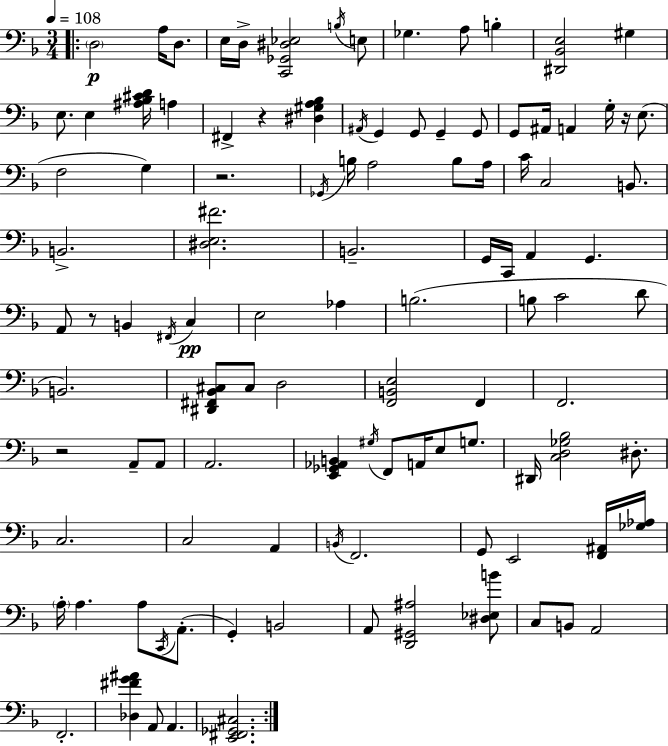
{
  \clef bass
  \numericTimeSignature
  \time 3/4
  \key d \minor
  \tempo 4 = 108
  \repeat volta 2 { \bar ".|:" \parenthesize d2\p a16 d8. | e16 d16-> <c, ges, dis ees>2 \acciaccatura { b16 } e8 | ges4. a8 b4-. | <dis, bes, e>2 gis4 | \break e8. e4 <ais bes cis' d'>16 a4 | fis,4-> r4 <dis gis a bes>4 | \acciaccatura { ais,16 } g,4 g,8 g,4-- g,8 | g,8 ais,16 a,4 g16-. r16 e8.( | \break f2 g4) | r2. | \acciaccatura { ges,16 } b16 a2 b8 a16 | c'16 c2 b,8. | \break b,2.-> | <dis e fis'>2. | b,2.-- | g,16 c,16 a,4 g,4. | \break a,8 r8 b,4 \acciaccatura { fis,16 } c4\pp | e2 aes4 | b2.( | b8 c'2 d'8 | \break b,2.) | <dis, fis, bes, cis>8 cis8 d2 | <f, b, e>2 f,4 | f,2. | \break r2 a,8-- a,8 | a,2. | <e, ges, aes, b,>4 \acciaccatura { gis16 } f,8 a,16 e8 g8. | dis,16 <c d ges bes>2 dis8.-. | \break c2. | c2 a,4 | \acciaccatura { b,16 } f,2. | g,8 e,2 <f, ais,>16 <ges aes>16 | \break \parenthesize a16-. a4. a8 \acciaccatura { c,16 }( a,8.-. | g,4-.) b,2 | a,8 <d, gis, ais>2 <dis ees b'>8 | c8 b,8 a,2 | \break f,2.-. | <des fis' g' ais'>4 a,8 a,4. | <e, fis, ges, cis>2. | }
}